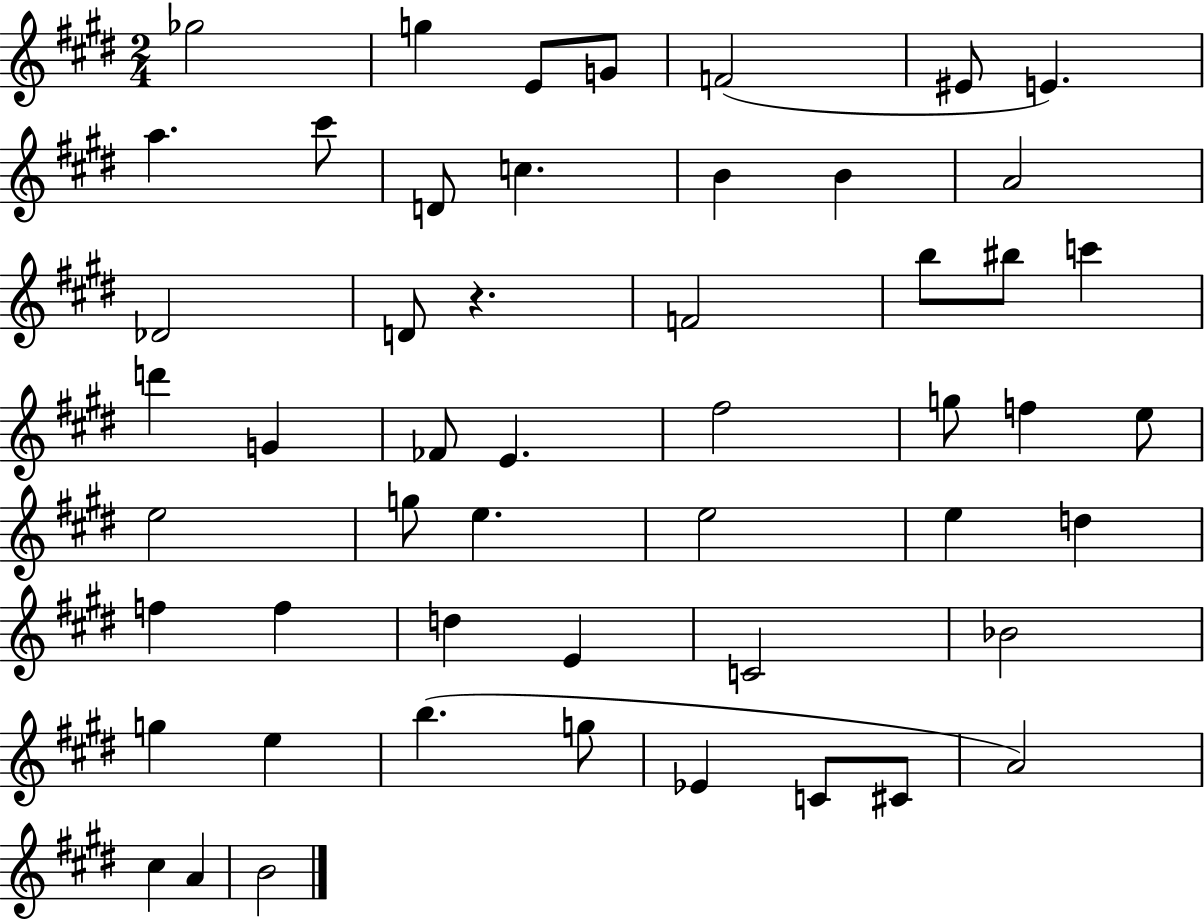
{
  \clef treble
  \numericTimeSignature
  \time 2/4
  \key e \major
  ges''2 | g''4 e'8 g'8 | f'2( | eis'8 e'4.) | \break a''4. cis'''8 | d'8 c''4. | b'4 b'4 | a'2 | \break des'2 | d'8 r4. | f'2 | b''8 bis''8 c'''4 | \break d'''4 g'4 | fes'8 e'4. | fis''2 | g''8 f''4 e''8 | \break e''2 | g''8 e''4. | e''2 | e''4 d''4 | \break f''4 f''4 | d''4 e'4 | c'2 | bes'2 | \break g''4 e''4 | b''4.( g''8 | ees'4 c'8 cis'8 | a'2) | \break cis''4 a'4 | b'2 | \bar "|."
}